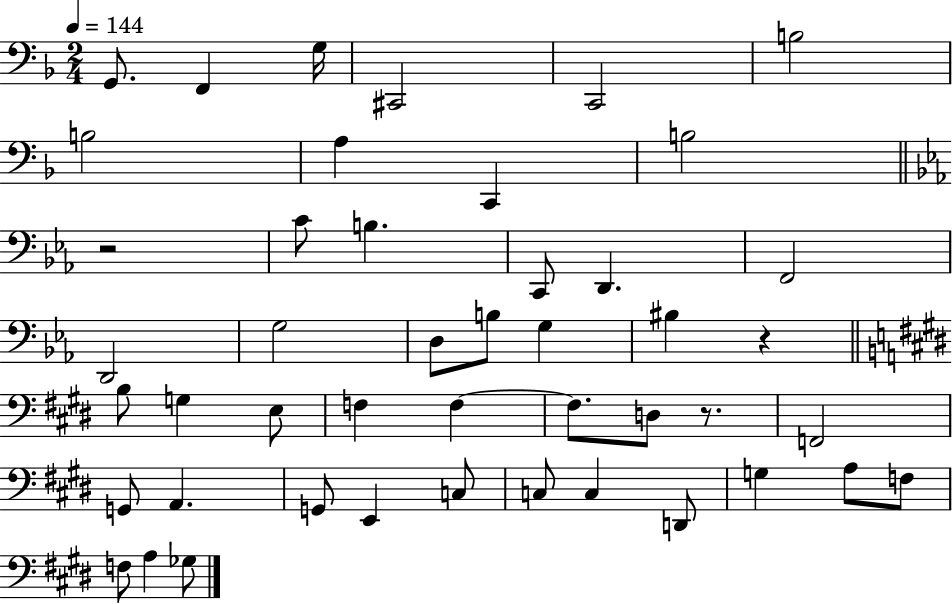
X:1
T:
M:2/4
L:1/8
Q:1/4=144
K:F clef=bass
G,,3/2 F,,2 G,/2 | ^C,,4 | C,,4 | =B,4 |
=B,4 | A,2 C,,2 | =B,4 ||
K:Eb clef=bass
z4 | C =B,3 | C,, D,,3 | F,,4 |
D,,4 | G,4 | D, =B, G,2 | ^B,2 z2 ||
K:E clef=bass
B, =G,2 E, | =F,2 =F,2- | =F,3/2 =D, z3/2 | =F,,4 |
=G,, A,,3 | =G,, E,,2 =C, | =C, =C,2 =D,, | =G,2 A, =F, |
=F, A,2 _G, |]